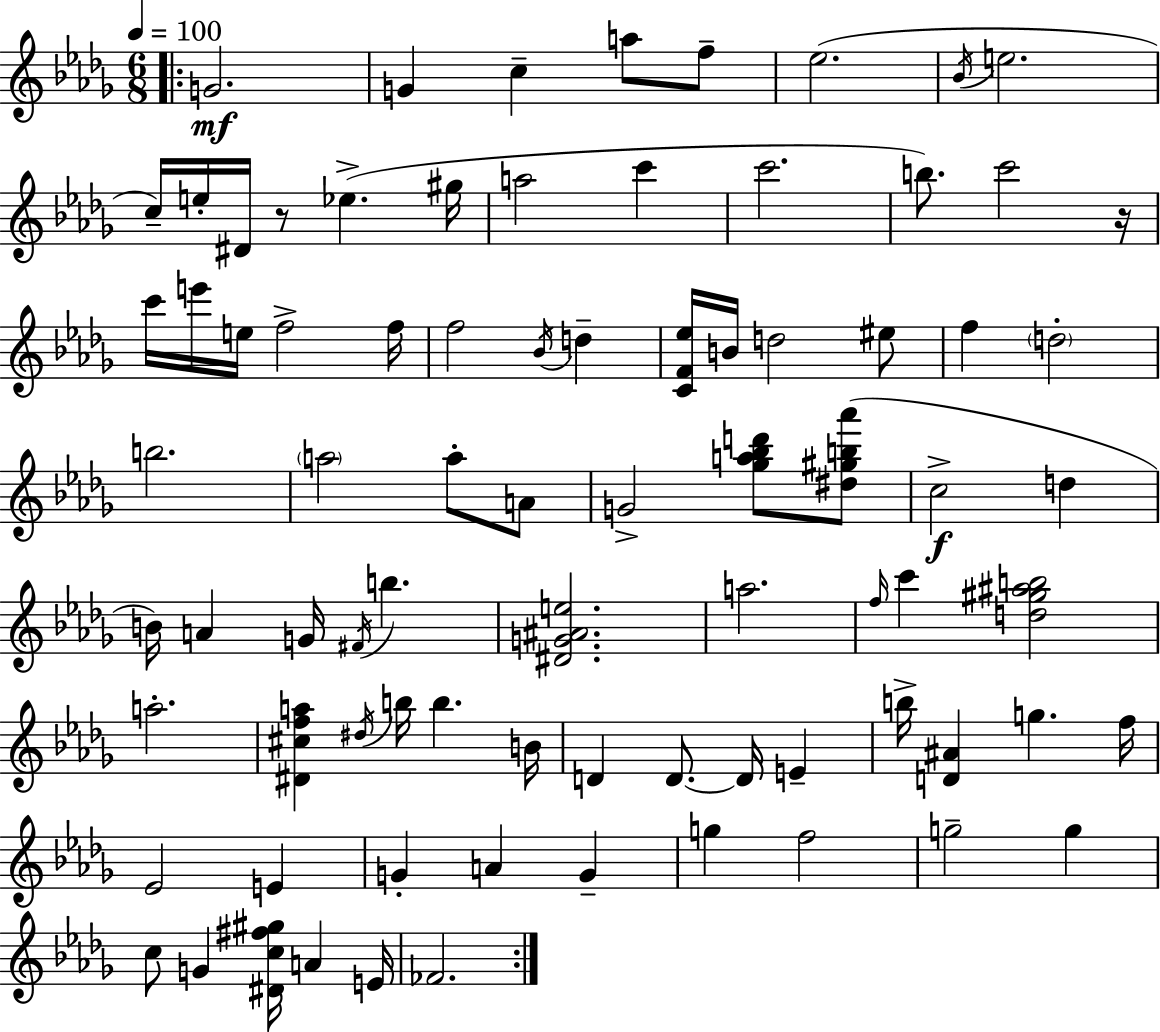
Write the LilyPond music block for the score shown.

{
  \clef treble
  \numericTimeSignature
  \time 6/8
  \key bes \minor
  \tempo 4 = 100
  \repeat volta 2 { \bar ".|:" g'2.\mf | g'4 c''4-- a''8 f''8-- | ees''2.( | \acciaccatura { bes'16 } e''2. | \break c''16--) e''16-. dis'16 r8 ees''4.->( gis''16 | a''2 c'''4 | c'''2. | b''8.) c'''2 r16 | \break c'''16 e'''16 e''16 f''2-> f''16 | f''2 \acciaccatura { bes'16 } d''4-- | <c' f' ees''>16 b'16 d''2 eis''8 | f''4 \parenthesize d''2-. | \break b''2. | \parenthesize a''2 a''8-. a'8 | g'2-> <ges'' a'' bes'' d'''>8 <dis'' gis'' b'' aes'''>8( | c''2->\f d''4 | \break b'16) a'4 g'16 \acciaccatura { fis'16 } b''4. | <dis' g' ais' e''>2. | a''2. | \grace { f''16 } c'''4 <d'' gis'' ais'' b''>2 | \break a''2.-. | <dis' cis'' f'' a''>4 \acciaccatura { dis''16 } b''16 b''4. b'16 | d'4 d'8.~ d'16 e'4-- | b''16-> <d' ais'>4 g''4. f''16 | \break ees'2 e'4 | g'4-. a'4 g'4-- | g''4 f''2 | g''2-- g''4 | \break c''8 g'4 <dis' c'' fis'' gis''>16 a'4 e'16 | fes'2. | }
}